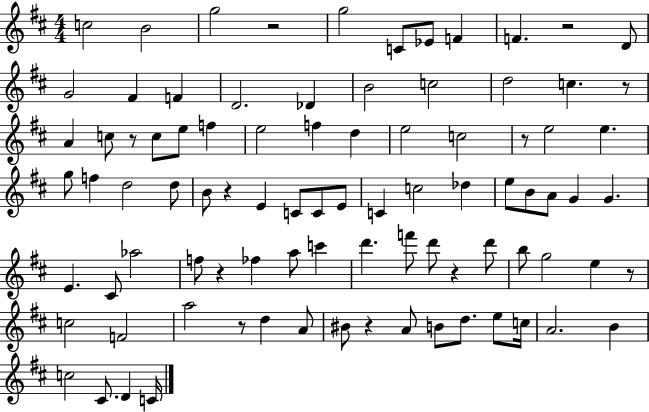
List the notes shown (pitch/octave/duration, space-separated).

C5/h B4/h G5/h R/h G5/h C4/e Eb4/e F4/q F4/q. R/h D4/e G4/h F#4/q F4/q D4/h. Db4/q B4/h C5/h D5/h C5/q. R/e A4/q C5/e R/e C5/e E5/e F5/q E5/h F5/q D5/q E5/h C5/h R/e E5/h E5/q. G5/e F5/q D5/h D5/e B4/e R/q E4/q C4/e C4/e E4/e C4/q C5/h Db5/q E5/e B4/e A4/e G4/q G4/q. E4/q. C#4/e Ab5/h F5/e R/q Fb5/q A5/e C6/q D6/q. F6/e D6/e R/q D6/e B5/e G5/h E5/q R/e C5/h F4/h A5/h R/e D5/q A4/e B#4/e R/q A4/e B4/e D5/e. E5/e C5/s A4/h. B4/q C5/h C#4/e. D4/q C4/s